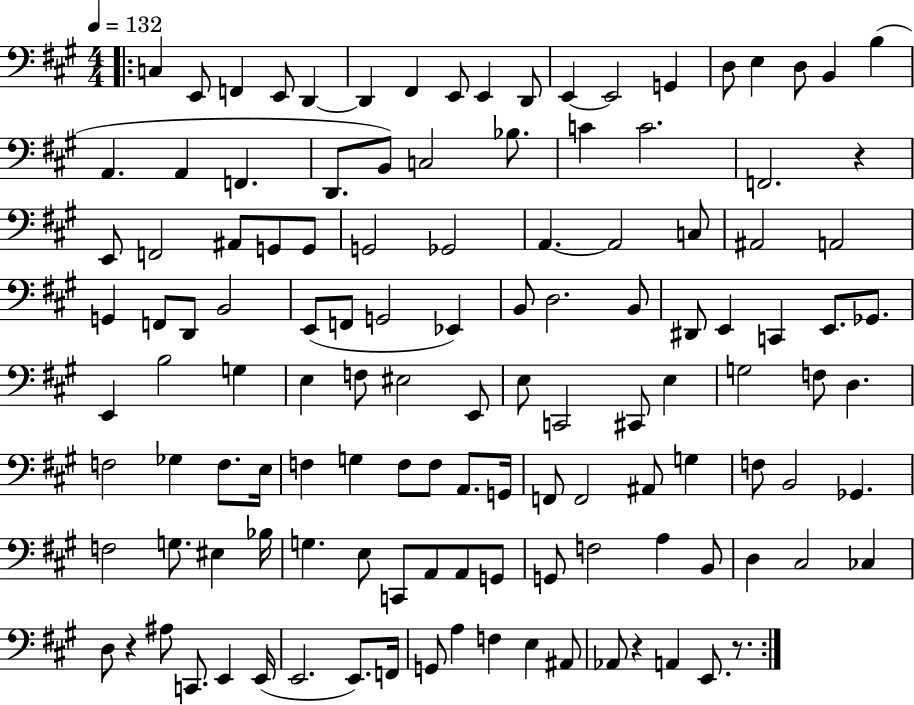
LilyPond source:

{
  \clef bass
  \numericTimeSignature
  \time 4/4
  \key a \major
  \tempo 4 = 132
  \repeat volta 2 { \bar ".|:" c4 e,8 f,4 e,8 d,4~ | d,4 fis,4 e,8 e,4 d,8 | e,4~ e,2 g,4 | d8 e4 d8 b,4 b4( | \break a,4. a,4 f,4. | d,8. b,8) c2 bes8. | c'4 c'2. | f,2. r4 | \break e,8 f,2 ais,8 g,8 g,8 | g,2 ges,2 | a,4.~ a,2 c8 | ais,2 a,2 | \break g,4 f,8 d,8 b,2 | e,8( f,8 g,2 ees,4) | b,8 d2. b,8 | dis,8 e,4 c,4 e,8. ges,8. | \break e,4 b2 g4 | e4 f8 eis2 e,8 | e8 c,2 cis,8 e4 | g2 f8 d4. | \break f2 ges4 f8. e16 | f4 g4 f8 f8 a,8. g,16 | f,8 f,2 ais,8 g4 | f8 b,2 ges,4. | \break f2 g8. eis4 bes16 | g4. e8 c,8 a,8 a,8 g,8 | g,8 f2 a4 b,8 | d4 cis2 ces4 | \break d8 r4 ais8 c,8. e,4 e,16( | e,2. e,8.) f,16 | g,8 a4 f4 e4 ais,8 | aes,8 r4 a,4 e,8. r8. | \break }
}